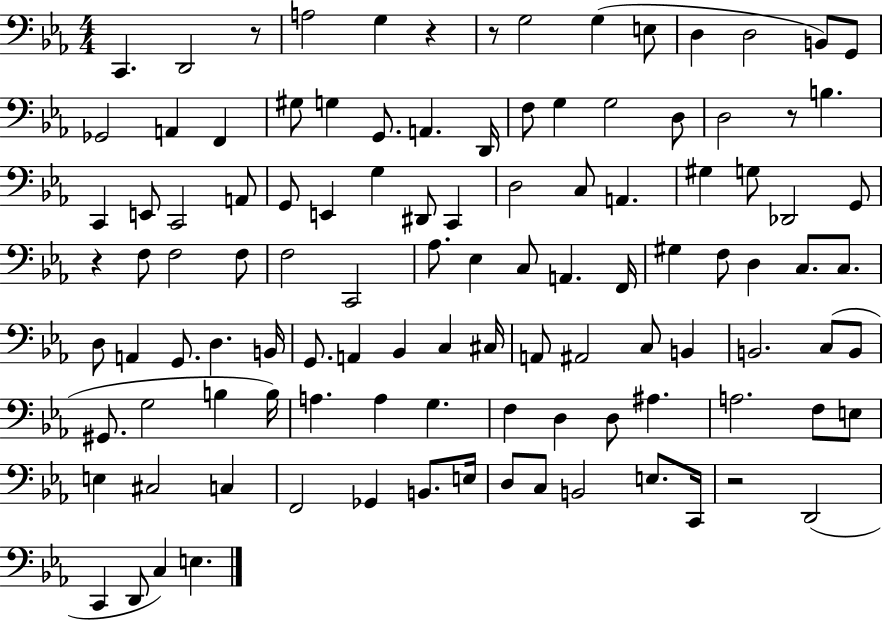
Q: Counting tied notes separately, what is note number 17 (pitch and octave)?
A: G2